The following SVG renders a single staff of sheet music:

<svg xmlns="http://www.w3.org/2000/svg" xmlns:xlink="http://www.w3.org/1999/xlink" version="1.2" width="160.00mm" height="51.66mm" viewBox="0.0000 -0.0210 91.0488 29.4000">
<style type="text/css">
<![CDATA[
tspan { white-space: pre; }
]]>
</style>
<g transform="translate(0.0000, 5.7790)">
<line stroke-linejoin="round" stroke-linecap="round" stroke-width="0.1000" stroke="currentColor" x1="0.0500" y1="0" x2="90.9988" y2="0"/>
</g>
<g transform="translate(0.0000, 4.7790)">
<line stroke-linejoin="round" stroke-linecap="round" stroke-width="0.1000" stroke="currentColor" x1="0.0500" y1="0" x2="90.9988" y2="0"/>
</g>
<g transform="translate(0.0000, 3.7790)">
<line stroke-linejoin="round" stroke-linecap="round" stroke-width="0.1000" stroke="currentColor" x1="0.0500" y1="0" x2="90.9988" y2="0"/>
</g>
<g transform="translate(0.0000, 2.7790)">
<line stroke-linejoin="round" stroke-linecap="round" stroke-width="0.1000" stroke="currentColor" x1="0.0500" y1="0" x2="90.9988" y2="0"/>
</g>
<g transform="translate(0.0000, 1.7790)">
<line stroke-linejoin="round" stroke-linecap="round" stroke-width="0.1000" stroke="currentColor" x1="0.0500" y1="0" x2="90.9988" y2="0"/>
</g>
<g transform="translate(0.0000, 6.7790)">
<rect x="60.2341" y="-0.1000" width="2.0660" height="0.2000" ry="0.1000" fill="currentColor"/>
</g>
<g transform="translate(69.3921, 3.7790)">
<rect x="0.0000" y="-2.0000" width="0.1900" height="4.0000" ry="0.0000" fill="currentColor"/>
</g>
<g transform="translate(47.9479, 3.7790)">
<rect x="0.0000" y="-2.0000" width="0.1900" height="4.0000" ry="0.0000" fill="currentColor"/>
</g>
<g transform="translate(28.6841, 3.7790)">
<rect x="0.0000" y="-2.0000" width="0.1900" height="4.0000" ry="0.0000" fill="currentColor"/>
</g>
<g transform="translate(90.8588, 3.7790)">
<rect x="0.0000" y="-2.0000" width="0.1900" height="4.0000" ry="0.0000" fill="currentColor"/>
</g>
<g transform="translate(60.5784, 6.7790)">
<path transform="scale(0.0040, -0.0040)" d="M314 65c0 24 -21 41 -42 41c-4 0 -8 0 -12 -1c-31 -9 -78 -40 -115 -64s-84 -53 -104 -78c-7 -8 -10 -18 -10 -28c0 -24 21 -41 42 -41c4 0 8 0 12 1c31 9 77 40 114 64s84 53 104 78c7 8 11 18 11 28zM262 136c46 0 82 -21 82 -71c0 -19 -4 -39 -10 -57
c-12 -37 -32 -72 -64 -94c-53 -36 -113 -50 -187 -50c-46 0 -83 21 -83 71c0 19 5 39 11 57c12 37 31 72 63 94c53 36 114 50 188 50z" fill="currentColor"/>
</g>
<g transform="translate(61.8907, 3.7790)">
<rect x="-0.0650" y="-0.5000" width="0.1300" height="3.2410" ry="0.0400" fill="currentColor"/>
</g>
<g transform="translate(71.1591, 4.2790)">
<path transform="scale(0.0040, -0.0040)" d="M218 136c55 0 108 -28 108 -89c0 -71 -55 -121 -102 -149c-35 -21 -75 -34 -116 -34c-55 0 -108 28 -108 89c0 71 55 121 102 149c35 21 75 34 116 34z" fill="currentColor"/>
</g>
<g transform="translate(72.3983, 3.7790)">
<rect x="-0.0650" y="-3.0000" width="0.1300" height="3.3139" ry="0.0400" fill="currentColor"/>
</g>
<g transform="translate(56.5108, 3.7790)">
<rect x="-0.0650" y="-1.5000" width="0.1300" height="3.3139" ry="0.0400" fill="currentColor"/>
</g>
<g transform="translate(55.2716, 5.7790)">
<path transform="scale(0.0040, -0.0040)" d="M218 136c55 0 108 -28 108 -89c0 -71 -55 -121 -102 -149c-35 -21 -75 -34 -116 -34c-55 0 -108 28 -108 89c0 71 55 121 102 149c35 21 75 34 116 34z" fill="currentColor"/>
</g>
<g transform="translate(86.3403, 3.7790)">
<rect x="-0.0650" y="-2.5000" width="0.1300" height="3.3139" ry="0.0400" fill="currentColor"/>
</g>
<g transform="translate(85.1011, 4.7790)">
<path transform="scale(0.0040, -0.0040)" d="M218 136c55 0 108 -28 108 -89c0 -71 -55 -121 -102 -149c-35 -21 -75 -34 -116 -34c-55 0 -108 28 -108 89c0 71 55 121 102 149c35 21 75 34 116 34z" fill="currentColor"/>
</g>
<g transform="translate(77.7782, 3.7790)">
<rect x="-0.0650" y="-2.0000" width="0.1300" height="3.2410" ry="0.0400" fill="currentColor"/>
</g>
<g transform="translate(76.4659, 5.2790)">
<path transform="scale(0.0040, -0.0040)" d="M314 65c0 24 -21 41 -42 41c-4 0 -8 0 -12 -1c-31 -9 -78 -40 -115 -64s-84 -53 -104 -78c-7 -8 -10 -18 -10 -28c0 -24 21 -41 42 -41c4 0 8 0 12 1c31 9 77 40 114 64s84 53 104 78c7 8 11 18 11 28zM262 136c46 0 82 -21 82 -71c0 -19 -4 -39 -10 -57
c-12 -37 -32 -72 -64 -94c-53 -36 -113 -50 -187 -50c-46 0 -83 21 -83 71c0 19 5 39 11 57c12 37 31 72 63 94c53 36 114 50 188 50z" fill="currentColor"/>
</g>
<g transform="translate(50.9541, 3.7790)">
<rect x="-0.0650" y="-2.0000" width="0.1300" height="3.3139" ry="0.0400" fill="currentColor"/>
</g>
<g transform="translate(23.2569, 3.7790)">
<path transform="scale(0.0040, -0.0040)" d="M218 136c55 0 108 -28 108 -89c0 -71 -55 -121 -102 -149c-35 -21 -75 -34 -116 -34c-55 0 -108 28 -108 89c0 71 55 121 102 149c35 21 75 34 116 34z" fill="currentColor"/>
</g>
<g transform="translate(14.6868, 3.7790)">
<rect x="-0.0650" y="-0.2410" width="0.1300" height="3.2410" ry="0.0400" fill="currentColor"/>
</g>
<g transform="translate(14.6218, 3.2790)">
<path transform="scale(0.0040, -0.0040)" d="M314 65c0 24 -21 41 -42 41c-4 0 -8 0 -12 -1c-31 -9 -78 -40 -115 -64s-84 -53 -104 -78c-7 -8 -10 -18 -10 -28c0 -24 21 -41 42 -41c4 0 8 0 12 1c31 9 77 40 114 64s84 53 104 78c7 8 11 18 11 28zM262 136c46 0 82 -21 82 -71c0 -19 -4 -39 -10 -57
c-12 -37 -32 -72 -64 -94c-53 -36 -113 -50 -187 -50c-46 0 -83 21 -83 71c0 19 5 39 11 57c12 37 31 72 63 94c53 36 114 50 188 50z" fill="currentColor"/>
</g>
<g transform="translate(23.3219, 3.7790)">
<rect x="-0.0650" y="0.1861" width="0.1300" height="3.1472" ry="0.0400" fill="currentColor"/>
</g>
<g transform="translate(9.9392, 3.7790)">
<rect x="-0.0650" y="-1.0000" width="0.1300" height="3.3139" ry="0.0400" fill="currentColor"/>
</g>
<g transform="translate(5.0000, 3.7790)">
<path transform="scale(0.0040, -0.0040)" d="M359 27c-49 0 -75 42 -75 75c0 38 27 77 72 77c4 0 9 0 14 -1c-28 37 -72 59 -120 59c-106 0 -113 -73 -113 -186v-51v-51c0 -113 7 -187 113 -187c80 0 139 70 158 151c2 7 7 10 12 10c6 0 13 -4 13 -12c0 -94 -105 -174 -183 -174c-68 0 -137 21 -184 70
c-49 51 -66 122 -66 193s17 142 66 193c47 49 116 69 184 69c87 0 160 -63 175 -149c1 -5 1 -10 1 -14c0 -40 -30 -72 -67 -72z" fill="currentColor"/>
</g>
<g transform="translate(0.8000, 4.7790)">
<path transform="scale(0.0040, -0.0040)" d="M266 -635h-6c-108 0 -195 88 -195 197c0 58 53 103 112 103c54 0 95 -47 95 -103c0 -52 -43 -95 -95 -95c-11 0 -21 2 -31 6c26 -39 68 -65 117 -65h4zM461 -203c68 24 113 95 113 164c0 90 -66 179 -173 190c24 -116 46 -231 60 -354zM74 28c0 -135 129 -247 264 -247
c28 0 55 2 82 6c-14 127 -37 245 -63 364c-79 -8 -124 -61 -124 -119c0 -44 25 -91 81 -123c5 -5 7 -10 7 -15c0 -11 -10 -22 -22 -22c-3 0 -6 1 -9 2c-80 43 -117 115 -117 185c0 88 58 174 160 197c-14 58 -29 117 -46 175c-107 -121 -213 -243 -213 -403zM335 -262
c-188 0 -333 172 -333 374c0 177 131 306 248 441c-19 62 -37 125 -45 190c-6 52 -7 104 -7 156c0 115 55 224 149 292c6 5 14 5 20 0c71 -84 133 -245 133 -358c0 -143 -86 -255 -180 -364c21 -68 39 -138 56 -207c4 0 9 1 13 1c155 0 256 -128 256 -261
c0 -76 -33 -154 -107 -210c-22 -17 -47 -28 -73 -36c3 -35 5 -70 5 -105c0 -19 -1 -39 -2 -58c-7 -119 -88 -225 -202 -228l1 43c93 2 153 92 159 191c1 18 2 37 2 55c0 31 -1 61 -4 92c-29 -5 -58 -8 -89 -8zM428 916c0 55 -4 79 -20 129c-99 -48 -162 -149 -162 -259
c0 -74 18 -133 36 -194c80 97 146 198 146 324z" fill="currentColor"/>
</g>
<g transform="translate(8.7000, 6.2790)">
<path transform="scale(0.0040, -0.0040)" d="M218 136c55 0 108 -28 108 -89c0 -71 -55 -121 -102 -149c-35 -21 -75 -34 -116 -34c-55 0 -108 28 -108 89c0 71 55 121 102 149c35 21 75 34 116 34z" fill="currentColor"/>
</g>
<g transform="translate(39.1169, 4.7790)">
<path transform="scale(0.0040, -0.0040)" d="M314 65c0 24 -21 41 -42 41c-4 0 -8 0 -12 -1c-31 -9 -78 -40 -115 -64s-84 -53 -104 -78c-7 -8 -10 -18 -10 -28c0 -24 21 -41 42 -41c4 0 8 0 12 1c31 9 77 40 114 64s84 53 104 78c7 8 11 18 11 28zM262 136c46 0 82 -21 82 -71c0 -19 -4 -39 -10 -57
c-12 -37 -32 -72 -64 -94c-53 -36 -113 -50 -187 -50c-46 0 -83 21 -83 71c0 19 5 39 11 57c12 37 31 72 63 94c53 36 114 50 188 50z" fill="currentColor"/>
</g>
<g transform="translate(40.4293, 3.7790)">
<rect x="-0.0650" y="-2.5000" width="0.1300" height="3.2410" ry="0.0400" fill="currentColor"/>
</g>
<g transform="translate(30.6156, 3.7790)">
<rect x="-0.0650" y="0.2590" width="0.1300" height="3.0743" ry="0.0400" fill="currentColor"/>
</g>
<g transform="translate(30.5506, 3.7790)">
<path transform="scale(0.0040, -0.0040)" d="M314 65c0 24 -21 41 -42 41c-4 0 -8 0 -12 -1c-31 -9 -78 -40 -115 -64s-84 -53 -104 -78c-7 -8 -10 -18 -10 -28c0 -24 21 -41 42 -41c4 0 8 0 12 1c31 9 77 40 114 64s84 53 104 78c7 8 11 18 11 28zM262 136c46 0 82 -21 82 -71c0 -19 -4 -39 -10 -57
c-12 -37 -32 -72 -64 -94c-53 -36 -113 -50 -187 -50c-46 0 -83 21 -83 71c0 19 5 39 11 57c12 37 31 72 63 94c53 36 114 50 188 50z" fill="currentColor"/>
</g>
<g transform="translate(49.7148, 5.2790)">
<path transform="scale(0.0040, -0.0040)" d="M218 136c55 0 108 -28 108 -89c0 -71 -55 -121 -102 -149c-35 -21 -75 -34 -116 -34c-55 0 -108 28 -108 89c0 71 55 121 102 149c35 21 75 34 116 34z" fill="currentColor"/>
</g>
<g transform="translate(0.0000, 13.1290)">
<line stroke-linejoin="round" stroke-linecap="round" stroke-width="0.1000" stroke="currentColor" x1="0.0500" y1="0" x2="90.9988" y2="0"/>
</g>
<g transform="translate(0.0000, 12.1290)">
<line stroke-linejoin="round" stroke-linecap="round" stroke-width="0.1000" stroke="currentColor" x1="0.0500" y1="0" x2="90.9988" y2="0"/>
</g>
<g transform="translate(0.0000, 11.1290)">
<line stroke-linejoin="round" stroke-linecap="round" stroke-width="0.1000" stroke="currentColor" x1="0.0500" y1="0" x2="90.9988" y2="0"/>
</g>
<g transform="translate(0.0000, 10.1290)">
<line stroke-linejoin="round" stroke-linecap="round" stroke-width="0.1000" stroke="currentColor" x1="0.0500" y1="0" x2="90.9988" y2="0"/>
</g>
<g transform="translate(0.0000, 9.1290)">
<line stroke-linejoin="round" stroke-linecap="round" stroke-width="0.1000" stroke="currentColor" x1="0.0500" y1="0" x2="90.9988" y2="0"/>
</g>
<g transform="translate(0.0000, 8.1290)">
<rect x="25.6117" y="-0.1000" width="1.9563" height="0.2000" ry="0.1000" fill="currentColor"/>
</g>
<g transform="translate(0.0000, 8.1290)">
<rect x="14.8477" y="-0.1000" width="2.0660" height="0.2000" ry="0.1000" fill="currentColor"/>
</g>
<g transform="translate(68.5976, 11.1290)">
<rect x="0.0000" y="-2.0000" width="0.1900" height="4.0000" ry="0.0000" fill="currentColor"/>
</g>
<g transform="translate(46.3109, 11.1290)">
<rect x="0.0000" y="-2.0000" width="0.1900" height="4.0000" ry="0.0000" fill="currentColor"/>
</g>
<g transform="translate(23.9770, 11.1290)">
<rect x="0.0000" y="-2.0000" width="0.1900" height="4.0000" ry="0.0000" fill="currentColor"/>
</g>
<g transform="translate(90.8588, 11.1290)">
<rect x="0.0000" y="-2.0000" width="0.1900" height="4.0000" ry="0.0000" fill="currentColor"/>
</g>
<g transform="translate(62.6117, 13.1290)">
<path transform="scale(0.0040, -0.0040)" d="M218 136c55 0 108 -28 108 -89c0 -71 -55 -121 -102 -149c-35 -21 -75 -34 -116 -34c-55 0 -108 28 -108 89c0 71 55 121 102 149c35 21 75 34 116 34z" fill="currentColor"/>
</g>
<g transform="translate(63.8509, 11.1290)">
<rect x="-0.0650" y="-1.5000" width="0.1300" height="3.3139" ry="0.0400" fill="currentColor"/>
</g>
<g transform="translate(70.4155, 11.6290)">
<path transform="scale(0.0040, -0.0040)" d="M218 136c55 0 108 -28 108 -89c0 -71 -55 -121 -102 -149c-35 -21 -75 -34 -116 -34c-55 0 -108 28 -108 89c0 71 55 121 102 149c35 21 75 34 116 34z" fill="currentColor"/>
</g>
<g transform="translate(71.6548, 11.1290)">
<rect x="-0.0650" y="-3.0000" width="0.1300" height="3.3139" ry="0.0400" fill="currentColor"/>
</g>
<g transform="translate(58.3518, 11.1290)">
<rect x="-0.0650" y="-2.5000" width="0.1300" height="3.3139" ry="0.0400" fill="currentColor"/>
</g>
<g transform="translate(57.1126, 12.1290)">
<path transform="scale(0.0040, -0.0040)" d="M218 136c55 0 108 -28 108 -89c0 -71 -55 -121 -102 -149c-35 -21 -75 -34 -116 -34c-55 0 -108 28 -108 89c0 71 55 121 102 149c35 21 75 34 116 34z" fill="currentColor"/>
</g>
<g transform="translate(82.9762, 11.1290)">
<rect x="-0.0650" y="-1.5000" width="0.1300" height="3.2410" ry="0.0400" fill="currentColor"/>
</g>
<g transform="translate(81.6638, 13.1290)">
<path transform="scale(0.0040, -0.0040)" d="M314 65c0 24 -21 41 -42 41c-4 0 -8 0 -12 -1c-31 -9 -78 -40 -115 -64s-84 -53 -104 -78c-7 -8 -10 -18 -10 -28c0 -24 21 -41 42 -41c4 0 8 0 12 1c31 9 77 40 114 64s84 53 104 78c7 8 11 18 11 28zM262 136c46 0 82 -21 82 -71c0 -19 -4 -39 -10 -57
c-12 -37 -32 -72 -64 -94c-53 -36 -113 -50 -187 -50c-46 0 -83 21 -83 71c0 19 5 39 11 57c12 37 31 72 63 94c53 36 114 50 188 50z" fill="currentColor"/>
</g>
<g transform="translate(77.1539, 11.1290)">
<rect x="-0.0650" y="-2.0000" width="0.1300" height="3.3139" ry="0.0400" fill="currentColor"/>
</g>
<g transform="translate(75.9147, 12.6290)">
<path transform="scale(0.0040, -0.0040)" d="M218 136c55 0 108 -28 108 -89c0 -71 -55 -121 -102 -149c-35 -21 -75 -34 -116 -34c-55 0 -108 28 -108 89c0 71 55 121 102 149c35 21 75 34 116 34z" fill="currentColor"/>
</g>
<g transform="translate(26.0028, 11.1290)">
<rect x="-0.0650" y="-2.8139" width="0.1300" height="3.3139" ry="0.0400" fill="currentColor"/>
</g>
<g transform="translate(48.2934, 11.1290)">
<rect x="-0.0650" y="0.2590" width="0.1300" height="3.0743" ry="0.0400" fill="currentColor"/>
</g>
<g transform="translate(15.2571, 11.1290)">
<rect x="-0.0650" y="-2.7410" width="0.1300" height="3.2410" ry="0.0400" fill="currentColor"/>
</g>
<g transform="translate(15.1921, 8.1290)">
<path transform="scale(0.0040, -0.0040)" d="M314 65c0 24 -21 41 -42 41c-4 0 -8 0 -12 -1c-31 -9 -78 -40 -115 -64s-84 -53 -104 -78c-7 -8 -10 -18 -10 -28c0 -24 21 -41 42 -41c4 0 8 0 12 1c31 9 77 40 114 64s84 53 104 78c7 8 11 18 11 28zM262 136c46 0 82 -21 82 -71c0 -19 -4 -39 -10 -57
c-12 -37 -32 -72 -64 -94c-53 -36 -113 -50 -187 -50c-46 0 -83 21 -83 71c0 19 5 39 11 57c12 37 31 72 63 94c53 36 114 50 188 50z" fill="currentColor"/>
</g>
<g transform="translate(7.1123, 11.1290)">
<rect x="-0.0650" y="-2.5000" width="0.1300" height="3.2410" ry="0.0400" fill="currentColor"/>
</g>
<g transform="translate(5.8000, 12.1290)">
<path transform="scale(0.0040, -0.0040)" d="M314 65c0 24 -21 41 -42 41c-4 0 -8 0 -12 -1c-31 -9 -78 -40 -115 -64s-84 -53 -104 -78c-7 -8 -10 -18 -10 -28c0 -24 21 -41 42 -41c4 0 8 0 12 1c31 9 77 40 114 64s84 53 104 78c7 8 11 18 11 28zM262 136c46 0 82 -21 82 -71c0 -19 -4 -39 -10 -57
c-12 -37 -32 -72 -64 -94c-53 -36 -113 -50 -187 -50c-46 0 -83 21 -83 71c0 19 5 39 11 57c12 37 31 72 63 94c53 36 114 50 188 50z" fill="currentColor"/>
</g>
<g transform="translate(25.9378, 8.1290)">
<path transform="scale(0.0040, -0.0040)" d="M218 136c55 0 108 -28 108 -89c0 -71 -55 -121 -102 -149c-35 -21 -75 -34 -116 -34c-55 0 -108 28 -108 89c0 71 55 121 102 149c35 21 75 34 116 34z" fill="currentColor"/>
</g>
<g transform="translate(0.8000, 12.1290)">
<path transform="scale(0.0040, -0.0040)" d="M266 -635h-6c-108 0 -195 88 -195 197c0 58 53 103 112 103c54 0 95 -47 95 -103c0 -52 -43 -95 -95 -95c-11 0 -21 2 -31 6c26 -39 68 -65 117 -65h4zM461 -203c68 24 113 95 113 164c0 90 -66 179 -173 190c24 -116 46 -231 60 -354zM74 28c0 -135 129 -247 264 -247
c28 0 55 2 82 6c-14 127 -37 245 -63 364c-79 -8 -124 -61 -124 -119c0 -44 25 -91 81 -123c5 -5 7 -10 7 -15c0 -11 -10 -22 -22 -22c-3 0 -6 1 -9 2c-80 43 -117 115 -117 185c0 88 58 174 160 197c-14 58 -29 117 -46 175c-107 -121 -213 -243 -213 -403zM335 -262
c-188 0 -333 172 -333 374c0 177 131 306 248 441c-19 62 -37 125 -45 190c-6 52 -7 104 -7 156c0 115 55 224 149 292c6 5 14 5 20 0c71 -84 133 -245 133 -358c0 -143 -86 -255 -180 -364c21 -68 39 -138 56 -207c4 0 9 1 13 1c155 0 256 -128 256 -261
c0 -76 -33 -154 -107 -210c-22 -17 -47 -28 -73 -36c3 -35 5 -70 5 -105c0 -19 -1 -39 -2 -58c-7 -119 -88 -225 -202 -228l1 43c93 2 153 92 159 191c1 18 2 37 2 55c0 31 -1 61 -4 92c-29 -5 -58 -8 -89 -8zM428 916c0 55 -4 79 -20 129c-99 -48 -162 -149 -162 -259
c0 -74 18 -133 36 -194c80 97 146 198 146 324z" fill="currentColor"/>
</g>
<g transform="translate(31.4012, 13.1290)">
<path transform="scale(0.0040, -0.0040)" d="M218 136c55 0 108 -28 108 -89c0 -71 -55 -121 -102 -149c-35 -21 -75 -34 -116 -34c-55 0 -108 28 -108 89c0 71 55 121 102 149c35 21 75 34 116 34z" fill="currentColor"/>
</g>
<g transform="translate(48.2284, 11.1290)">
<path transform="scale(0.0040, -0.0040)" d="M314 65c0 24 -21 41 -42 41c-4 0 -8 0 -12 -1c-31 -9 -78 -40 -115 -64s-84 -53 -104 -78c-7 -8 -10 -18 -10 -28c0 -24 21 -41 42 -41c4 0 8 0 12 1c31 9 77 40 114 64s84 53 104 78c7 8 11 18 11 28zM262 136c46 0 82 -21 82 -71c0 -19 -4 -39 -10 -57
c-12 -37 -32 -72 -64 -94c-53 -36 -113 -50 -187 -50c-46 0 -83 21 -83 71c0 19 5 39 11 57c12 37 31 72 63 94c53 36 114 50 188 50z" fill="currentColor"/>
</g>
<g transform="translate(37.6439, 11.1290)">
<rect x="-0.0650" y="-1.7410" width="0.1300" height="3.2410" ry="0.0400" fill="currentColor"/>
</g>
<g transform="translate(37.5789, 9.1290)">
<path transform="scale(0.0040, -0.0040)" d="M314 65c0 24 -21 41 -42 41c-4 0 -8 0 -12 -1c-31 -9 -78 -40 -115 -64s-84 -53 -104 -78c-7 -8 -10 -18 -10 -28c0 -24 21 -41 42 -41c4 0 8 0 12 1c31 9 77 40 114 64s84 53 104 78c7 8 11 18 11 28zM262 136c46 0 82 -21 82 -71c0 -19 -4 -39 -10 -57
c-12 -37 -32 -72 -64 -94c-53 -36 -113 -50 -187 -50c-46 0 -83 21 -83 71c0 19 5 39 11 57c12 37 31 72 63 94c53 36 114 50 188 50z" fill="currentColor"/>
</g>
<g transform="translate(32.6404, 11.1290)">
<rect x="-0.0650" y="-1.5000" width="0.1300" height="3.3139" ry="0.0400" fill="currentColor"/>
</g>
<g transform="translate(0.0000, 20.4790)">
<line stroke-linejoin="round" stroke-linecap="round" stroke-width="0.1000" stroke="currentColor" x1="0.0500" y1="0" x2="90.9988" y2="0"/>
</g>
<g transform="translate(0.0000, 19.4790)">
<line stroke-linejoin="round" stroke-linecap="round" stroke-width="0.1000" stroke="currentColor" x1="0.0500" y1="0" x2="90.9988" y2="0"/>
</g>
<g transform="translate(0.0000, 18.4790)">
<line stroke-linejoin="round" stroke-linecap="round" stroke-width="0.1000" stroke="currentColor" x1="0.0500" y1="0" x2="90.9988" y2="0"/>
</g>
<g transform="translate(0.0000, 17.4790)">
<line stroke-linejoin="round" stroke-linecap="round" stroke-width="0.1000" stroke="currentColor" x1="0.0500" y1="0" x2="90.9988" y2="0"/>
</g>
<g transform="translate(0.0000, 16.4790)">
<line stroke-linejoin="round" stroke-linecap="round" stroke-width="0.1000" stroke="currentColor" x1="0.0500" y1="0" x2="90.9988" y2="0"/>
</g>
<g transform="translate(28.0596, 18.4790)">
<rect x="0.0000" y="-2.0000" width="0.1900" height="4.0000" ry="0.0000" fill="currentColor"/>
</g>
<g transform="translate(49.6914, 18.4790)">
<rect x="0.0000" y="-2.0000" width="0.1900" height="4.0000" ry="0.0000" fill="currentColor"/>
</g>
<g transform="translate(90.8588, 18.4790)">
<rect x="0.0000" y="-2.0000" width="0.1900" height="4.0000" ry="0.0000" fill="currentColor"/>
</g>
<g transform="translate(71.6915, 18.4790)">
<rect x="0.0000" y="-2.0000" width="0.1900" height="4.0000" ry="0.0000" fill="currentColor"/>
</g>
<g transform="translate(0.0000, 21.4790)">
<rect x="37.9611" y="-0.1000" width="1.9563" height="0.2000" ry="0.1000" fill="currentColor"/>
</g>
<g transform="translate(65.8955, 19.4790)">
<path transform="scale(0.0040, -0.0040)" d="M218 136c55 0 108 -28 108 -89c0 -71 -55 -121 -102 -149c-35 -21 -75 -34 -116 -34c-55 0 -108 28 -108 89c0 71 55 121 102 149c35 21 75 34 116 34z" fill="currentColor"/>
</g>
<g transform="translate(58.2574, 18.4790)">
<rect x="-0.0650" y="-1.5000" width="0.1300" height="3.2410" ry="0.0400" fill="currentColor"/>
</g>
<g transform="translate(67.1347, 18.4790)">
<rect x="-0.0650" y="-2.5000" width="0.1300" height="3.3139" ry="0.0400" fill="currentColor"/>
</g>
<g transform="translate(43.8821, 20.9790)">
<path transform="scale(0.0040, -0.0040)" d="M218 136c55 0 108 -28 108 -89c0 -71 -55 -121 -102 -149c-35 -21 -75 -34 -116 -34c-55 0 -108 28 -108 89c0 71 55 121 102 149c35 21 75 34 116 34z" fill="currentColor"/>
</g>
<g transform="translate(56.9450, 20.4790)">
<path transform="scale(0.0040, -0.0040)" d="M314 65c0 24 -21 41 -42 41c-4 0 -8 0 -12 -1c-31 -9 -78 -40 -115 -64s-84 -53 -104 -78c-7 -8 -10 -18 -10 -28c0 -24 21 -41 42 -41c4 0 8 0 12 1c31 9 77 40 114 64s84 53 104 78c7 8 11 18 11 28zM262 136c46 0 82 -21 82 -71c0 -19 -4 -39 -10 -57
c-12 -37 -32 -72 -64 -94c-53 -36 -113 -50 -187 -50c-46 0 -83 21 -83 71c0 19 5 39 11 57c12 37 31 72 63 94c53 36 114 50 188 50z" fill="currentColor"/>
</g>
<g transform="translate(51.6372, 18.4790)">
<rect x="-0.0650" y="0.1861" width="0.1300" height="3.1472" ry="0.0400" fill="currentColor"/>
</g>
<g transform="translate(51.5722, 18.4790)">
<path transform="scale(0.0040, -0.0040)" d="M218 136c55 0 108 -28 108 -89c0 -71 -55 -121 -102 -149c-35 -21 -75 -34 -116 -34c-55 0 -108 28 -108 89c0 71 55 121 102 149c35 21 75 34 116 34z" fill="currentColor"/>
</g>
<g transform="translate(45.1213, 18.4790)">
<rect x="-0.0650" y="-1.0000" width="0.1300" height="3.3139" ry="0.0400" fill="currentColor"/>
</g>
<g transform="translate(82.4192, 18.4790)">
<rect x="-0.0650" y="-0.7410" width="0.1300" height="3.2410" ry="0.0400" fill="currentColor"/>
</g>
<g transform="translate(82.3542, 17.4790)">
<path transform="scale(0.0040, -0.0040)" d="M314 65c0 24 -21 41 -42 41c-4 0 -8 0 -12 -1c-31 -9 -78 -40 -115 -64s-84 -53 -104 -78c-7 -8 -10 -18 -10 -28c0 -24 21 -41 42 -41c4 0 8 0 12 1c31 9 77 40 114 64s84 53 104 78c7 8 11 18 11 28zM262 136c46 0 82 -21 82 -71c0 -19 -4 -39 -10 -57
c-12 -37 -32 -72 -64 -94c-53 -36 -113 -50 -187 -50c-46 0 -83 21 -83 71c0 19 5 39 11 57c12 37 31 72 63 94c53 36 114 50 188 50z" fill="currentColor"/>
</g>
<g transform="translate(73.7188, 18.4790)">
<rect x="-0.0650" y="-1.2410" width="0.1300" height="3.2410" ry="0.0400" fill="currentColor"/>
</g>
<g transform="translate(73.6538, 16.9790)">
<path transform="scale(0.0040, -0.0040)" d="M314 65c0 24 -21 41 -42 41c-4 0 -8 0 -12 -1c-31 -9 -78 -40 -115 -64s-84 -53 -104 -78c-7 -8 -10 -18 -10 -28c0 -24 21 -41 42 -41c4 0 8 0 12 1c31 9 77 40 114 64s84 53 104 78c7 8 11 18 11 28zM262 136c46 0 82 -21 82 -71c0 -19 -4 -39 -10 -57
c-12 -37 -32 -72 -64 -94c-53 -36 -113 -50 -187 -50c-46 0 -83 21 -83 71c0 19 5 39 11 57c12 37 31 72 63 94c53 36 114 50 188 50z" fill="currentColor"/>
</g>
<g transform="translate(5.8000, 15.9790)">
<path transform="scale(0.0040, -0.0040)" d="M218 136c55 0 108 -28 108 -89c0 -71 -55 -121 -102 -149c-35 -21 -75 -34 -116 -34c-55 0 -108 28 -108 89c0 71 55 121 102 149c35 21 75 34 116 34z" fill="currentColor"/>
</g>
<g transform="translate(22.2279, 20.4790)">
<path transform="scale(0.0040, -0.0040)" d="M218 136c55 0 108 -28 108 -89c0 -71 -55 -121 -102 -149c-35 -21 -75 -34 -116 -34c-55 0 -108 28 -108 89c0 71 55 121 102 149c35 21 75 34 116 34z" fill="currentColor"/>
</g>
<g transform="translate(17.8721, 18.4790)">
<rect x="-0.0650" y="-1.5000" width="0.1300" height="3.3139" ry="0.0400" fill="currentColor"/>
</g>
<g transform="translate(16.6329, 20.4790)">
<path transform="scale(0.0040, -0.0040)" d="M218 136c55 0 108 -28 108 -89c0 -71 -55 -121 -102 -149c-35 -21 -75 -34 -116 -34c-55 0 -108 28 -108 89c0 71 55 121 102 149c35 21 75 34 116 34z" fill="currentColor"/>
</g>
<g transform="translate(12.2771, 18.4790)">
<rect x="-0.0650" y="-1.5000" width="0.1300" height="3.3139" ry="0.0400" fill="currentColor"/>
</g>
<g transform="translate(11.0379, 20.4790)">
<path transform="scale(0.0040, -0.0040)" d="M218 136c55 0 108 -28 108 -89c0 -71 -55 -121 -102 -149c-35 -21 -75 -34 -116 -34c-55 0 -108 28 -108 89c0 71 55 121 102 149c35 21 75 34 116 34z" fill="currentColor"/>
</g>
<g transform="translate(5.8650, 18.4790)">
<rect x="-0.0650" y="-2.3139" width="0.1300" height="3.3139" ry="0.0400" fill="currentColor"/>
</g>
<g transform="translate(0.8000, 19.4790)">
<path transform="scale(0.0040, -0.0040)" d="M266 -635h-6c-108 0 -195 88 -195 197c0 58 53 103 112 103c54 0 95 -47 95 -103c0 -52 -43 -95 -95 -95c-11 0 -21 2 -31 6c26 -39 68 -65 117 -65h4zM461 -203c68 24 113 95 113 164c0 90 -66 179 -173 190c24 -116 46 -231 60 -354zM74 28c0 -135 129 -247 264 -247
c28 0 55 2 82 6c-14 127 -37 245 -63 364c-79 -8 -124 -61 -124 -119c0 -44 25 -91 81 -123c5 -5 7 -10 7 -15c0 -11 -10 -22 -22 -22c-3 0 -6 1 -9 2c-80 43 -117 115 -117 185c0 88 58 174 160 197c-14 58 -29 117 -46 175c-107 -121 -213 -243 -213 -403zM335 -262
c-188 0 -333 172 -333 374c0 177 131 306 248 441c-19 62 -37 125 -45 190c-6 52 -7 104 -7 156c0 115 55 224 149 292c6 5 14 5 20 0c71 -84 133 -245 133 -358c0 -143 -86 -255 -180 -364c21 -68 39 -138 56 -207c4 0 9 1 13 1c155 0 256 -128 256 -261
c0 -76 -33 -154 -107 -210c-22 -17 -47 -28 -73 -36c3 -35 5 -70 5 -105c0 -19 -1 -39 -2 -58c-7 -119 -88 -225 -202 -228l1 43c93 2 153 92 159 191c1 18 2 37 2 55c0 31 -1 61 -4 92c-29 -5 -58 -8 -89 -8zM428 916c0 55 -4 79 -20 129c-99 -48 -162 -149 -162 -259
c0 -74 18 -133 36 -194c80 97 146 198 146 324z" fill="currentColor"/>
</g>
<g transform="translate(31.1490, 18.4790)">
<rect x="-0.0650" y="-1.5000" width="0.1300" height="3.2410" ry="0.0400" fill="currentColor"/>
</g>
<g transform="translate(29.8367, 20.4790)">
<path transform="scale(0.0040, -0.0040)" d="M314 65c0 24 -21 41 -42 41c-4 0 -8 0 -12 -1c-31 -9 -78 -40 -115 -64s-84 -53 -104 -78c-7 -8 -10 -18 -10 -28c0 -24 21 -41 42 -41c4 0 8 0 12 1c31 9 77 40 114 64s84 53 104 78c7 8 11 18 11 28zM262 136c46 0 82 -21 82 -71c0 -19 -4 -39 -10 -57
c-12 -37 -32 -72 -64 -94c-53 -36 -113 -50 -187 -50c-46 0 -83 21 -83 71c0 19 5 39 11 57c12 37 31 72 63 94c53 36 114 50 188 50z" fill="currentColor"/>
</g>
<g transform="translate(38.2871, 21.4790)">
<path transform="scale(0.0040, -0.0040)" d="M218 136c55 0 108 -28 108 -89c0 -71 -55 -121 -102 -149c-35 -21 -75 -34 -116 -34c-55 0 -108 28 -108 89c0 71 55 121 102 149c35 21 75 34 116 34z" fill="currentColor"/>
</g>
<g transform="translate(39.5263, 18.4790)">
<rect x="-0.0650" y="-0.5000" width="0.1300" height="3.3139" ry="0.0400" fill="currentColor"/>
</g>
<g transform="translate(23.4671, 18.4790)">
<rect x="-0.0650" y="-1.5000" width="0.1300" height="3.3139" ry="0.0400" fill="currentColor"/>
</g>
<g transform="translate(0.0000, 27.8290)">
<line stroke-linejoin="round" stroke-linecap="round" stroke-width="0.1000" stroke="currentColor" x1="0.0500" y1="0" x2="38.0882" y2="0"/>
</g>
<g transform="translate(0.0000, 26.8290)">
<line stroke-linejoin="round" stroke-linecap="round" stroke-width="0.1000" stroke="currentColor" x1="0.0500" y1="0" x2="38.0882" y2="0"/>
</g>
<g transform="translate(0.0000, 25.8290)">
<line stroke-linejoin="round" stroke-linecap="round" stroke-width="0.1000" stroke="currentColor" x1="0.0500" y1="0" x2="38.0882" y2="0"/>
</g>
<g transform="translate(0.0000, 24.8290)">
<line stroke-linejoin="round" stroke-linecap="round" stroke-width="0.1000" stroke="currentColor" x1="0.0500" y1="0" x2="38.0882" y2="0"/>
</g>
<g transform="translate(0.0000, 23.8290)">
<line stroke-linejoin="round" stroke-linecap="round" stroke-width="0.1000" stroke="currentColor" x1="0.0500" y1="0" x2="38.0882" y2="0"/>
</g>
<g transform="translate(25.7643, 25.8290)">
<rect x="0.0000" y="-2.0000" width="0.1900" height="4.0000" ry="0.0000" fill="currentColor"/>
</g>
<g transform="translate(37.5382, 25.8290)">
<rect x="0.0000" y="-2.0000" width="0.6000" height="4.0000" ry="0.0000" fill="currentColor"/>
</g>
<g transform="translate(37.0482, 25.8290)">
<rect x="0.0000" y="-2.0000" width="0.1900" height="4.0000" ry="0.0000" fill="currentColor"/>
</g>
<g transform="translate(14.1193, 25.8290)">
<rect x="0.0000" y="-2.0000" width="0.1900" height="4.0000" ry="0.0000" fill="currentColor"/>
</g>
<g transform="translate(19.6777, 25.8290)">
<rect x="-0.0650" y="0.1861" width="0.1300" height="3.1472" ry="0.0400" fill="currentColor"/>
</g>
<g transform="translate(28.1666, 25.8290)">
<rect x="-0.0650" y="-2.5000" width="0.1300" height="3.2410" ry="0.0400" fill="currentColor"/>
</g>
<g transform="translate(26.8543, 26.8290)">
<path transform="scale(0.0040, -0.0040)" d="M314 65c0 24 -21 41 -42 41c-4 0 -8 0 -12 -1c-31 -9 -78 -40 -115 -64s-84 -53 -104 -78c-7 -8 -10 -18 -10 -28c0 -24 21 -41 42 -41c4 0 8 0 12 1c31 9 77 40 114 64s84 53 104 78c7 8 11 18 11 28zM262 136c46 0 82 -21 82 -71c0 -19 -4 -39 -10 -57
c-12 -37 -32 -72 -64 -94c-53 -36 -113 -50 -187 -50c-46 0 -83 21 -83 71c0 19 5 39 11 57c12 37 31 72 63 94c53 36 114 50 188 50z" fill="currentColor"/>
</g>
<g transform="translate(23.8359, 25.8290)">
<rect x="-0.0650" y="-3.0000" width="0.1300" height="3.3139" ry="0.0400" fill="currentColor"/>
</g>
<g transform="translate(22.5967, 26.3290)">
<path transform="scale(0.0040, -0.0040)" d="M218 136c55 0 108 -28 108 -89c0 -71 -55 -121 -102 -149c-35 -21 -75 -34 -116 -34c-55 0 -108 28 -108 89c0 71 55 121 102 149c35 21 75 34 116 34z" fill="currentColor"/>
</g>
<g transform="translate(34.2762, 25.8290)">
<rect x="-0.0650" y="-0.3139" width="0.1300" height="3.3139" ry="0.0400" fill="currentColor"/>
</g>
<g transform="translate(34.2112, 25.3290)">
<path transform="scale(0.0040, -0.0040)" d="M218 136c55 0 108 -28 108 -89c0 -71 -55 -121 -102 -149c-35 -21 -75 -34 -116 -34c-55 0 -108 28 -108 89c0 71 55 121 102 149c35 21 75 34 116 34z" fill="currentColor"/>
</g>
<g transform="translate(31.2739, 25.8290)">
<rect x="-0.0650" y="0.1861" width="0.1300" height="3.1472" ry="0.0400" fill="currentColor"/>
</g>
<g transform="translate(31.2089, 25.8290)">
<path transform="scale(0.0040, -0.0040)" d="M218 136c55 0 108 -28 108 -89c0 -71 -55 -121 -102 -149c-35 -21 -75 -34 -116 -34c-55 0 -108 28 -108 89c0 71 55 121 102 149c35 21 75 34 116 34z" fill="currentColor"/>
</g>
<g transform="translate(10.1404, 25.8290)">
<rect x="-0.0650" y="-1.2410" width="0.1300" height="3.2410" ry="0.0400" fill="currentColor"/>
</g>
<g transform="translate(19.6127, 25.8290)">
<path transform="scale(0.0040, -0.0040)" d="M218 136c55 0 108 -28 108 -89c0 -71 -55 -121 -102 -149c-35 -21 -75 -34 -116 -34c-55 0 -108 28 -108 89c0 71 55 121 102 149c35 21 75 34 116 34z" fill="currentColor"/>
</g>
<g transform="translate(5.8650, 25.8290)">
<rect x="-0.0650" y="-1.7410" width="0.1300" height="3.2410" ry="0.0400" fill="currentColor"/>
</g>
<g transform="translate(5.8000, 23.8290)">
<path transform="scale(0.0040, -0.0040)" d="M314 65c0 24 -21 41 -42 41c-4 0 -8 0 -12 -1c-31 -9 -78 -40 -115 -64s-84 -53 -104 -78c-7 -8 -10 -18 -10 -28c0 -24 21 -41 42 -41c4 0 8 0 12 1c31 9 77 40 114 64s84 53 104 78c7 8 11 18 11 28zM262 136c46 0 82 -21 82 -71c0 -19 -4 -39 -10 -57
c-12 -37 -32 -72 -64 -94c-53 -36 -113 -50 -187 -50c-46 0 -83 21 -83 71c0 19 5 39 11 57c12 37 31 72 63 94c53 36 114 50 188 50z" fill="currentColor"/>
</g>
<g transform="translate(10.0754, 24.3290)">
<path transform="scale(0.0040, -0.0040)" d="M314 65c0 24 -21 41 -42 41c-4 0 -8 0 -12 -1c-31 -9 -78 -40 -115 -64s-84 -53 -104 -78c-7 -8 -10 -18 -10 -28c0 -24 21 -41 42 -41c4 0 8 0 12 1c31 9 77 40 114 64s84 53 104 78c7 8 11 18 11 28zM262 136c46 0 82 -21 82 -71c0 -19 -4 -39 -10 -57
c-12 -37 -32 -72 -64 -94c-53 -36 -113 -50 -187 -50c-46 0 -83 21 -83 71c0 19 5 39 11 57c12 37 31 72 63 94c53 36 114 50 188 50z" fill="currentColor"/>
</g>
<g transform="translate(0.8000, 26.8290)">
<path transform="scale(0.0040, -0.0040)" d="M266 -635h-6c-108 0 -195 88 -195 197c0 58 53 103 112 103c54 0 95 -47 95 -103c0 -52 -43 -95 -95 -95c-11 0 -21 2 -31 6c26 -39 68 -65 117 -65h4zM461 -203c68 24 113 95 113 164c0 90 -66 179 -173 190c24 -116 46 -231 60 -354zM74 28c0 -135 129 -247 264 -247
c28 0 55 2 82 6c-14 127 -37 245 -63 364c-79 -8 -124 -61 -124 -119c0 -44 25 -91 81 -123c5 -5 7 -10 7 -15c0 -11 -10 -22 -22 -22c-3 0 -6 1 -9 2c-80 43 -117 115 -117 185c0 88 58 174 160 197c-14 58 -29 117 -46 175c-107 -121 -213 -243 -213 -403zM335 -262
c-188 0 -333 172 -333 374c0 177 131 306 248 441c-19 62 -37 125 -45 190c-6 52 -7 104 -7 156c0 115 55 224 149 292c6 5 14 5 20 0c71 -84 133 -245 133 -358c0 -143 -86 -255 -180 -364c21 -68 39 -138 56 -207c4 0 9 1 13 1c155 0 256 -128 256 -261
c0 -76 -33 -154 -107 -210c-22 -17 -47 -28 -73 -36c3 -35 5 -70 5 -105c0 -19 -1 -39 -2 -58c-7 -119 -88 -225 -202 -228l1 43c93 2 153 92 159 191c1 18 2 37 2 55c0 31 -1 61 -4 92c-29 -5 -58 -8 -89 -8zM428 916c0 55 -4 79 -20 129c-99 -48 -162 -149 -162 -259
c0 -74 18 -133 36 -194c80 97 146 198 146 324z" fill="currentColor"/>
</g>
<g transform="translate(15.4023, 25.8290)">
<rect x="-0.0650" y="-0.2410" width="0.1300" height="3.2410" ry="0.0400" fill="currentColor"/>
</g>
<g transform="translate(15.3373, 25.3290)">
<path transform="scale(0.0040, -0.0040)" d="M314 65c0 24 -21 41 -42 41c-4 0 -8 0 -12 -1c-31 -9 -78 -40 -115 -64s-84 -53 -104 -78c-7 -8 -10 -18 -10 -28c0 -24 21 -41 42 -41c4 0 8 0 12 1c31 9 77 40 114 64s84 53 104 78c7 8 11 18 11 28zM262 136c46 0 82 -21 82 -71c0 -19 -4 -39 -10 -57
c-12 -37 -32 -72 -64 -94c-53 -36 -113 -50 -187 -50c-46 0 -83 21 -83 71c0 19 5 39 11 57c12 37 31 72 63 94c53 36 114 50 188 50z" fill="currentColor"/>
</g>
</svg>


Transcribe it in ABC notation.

X:1
T:
M:C
L:1/8
K:C
D2 c4 B2 | B4 G4 | F2 E2 C4 | A2 F4 G2 |
G4 a4 | a2 E2 f4 | B4 G2 E2 | A2 F2 E4 |
g2 E2 E2 E2 | E4 C2 D2 | B2 E4 G2 | e4 d4 |
f4 e4 | c4 B2 A2 | G4 B2 c2 |]